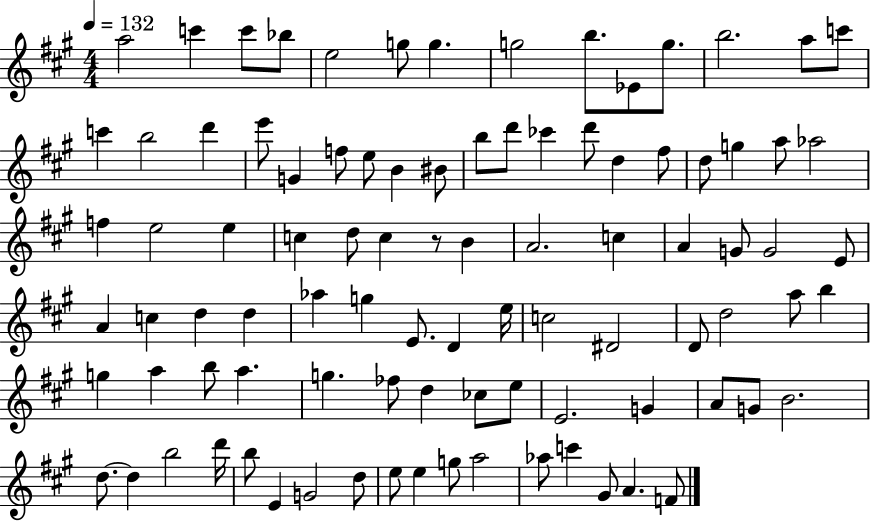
X:1
T:
M:4/4
L:1/8
Q:1/4=132
K:A
a4 =c'2 =c' _b | e4 =g =g3 | =g4 b3/2 _E =g3/2 | b6 a =c' |
=c'2 b4 d'2 | e' =G2 =f e B2 ^B | b d' _c'2 d' d2 f | d =g2 a _a4 |
=f2 e4 e2 | =c2 d =c2 z B2 | A6 =c2 | A2 =G =G4 E |
A2 =c2 d2 d2 | _a2 =g2 E3/2 D2 e/2 | =c4 ^D4 | D d4 a b2 |
=g2 a2 b a3 | =g3 _f d2 _c e | E6 =G2 | A =G B6 |
d3/2- d2 b4 d'/2 | b E2 =G4 d | e e2 =g a4 | _a =c'2 G =A3 =F |]